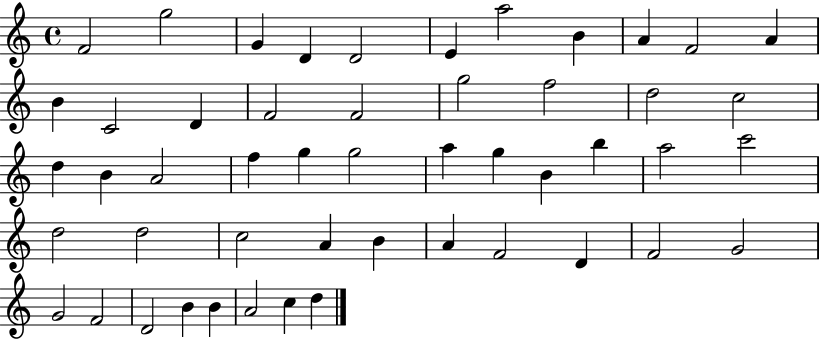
X:1
T:
M:C
L:1/8
K:C
F4 g4 | G2 D2 D4 | E2 a4 B2 | A2 F4 A2 |
B2 C4 D2 | F4 F4 | g4 f4 | d4 c4 |
d2 B2 A4 | f2 g2 g4 | a2 g2 B2 b2 | a4 c'4 |
d4 d4 | c4 A2 B2 | A2 F4 D2 | F4 G4 |
G4 F4 | D4 B2 B2 | A4 c2 d2 |]